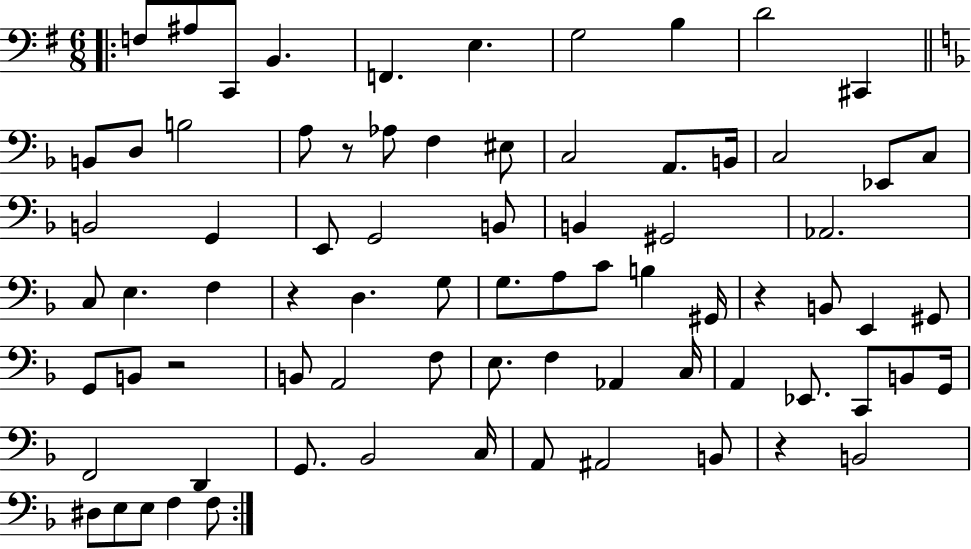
F3/e A#3/e C2/e B2/q. F2/q. E3/q. G3/h B3/q D4/h C#2/q B2/e D3/e B3/h A3/e R/e Ab3/e F3/q E#3/e C3/h A2/e. B2/s C3/h Eb2/e C3/e B2/h G2/q E2/e G2/h B2/e B2/q G#2/h Ab2/h. C3/e E3/q. F3/q R/q D3/q. G3/e G3/e. A3/e C4/e B3/q G#2/s R/q B2/e E2/q G#2/e G2/e B2/e R/h B2/e A2/h F3/e E3/e. F3/q Ab2/q C3/s A2/q Eb2/e. C2/e B2/e G2/s F2/h D2/q G2/e. Bb2/h C3/s A2/e A#2/h B2/e R/q B2/h D#3/e E3/e E3/e F3/q F3/e